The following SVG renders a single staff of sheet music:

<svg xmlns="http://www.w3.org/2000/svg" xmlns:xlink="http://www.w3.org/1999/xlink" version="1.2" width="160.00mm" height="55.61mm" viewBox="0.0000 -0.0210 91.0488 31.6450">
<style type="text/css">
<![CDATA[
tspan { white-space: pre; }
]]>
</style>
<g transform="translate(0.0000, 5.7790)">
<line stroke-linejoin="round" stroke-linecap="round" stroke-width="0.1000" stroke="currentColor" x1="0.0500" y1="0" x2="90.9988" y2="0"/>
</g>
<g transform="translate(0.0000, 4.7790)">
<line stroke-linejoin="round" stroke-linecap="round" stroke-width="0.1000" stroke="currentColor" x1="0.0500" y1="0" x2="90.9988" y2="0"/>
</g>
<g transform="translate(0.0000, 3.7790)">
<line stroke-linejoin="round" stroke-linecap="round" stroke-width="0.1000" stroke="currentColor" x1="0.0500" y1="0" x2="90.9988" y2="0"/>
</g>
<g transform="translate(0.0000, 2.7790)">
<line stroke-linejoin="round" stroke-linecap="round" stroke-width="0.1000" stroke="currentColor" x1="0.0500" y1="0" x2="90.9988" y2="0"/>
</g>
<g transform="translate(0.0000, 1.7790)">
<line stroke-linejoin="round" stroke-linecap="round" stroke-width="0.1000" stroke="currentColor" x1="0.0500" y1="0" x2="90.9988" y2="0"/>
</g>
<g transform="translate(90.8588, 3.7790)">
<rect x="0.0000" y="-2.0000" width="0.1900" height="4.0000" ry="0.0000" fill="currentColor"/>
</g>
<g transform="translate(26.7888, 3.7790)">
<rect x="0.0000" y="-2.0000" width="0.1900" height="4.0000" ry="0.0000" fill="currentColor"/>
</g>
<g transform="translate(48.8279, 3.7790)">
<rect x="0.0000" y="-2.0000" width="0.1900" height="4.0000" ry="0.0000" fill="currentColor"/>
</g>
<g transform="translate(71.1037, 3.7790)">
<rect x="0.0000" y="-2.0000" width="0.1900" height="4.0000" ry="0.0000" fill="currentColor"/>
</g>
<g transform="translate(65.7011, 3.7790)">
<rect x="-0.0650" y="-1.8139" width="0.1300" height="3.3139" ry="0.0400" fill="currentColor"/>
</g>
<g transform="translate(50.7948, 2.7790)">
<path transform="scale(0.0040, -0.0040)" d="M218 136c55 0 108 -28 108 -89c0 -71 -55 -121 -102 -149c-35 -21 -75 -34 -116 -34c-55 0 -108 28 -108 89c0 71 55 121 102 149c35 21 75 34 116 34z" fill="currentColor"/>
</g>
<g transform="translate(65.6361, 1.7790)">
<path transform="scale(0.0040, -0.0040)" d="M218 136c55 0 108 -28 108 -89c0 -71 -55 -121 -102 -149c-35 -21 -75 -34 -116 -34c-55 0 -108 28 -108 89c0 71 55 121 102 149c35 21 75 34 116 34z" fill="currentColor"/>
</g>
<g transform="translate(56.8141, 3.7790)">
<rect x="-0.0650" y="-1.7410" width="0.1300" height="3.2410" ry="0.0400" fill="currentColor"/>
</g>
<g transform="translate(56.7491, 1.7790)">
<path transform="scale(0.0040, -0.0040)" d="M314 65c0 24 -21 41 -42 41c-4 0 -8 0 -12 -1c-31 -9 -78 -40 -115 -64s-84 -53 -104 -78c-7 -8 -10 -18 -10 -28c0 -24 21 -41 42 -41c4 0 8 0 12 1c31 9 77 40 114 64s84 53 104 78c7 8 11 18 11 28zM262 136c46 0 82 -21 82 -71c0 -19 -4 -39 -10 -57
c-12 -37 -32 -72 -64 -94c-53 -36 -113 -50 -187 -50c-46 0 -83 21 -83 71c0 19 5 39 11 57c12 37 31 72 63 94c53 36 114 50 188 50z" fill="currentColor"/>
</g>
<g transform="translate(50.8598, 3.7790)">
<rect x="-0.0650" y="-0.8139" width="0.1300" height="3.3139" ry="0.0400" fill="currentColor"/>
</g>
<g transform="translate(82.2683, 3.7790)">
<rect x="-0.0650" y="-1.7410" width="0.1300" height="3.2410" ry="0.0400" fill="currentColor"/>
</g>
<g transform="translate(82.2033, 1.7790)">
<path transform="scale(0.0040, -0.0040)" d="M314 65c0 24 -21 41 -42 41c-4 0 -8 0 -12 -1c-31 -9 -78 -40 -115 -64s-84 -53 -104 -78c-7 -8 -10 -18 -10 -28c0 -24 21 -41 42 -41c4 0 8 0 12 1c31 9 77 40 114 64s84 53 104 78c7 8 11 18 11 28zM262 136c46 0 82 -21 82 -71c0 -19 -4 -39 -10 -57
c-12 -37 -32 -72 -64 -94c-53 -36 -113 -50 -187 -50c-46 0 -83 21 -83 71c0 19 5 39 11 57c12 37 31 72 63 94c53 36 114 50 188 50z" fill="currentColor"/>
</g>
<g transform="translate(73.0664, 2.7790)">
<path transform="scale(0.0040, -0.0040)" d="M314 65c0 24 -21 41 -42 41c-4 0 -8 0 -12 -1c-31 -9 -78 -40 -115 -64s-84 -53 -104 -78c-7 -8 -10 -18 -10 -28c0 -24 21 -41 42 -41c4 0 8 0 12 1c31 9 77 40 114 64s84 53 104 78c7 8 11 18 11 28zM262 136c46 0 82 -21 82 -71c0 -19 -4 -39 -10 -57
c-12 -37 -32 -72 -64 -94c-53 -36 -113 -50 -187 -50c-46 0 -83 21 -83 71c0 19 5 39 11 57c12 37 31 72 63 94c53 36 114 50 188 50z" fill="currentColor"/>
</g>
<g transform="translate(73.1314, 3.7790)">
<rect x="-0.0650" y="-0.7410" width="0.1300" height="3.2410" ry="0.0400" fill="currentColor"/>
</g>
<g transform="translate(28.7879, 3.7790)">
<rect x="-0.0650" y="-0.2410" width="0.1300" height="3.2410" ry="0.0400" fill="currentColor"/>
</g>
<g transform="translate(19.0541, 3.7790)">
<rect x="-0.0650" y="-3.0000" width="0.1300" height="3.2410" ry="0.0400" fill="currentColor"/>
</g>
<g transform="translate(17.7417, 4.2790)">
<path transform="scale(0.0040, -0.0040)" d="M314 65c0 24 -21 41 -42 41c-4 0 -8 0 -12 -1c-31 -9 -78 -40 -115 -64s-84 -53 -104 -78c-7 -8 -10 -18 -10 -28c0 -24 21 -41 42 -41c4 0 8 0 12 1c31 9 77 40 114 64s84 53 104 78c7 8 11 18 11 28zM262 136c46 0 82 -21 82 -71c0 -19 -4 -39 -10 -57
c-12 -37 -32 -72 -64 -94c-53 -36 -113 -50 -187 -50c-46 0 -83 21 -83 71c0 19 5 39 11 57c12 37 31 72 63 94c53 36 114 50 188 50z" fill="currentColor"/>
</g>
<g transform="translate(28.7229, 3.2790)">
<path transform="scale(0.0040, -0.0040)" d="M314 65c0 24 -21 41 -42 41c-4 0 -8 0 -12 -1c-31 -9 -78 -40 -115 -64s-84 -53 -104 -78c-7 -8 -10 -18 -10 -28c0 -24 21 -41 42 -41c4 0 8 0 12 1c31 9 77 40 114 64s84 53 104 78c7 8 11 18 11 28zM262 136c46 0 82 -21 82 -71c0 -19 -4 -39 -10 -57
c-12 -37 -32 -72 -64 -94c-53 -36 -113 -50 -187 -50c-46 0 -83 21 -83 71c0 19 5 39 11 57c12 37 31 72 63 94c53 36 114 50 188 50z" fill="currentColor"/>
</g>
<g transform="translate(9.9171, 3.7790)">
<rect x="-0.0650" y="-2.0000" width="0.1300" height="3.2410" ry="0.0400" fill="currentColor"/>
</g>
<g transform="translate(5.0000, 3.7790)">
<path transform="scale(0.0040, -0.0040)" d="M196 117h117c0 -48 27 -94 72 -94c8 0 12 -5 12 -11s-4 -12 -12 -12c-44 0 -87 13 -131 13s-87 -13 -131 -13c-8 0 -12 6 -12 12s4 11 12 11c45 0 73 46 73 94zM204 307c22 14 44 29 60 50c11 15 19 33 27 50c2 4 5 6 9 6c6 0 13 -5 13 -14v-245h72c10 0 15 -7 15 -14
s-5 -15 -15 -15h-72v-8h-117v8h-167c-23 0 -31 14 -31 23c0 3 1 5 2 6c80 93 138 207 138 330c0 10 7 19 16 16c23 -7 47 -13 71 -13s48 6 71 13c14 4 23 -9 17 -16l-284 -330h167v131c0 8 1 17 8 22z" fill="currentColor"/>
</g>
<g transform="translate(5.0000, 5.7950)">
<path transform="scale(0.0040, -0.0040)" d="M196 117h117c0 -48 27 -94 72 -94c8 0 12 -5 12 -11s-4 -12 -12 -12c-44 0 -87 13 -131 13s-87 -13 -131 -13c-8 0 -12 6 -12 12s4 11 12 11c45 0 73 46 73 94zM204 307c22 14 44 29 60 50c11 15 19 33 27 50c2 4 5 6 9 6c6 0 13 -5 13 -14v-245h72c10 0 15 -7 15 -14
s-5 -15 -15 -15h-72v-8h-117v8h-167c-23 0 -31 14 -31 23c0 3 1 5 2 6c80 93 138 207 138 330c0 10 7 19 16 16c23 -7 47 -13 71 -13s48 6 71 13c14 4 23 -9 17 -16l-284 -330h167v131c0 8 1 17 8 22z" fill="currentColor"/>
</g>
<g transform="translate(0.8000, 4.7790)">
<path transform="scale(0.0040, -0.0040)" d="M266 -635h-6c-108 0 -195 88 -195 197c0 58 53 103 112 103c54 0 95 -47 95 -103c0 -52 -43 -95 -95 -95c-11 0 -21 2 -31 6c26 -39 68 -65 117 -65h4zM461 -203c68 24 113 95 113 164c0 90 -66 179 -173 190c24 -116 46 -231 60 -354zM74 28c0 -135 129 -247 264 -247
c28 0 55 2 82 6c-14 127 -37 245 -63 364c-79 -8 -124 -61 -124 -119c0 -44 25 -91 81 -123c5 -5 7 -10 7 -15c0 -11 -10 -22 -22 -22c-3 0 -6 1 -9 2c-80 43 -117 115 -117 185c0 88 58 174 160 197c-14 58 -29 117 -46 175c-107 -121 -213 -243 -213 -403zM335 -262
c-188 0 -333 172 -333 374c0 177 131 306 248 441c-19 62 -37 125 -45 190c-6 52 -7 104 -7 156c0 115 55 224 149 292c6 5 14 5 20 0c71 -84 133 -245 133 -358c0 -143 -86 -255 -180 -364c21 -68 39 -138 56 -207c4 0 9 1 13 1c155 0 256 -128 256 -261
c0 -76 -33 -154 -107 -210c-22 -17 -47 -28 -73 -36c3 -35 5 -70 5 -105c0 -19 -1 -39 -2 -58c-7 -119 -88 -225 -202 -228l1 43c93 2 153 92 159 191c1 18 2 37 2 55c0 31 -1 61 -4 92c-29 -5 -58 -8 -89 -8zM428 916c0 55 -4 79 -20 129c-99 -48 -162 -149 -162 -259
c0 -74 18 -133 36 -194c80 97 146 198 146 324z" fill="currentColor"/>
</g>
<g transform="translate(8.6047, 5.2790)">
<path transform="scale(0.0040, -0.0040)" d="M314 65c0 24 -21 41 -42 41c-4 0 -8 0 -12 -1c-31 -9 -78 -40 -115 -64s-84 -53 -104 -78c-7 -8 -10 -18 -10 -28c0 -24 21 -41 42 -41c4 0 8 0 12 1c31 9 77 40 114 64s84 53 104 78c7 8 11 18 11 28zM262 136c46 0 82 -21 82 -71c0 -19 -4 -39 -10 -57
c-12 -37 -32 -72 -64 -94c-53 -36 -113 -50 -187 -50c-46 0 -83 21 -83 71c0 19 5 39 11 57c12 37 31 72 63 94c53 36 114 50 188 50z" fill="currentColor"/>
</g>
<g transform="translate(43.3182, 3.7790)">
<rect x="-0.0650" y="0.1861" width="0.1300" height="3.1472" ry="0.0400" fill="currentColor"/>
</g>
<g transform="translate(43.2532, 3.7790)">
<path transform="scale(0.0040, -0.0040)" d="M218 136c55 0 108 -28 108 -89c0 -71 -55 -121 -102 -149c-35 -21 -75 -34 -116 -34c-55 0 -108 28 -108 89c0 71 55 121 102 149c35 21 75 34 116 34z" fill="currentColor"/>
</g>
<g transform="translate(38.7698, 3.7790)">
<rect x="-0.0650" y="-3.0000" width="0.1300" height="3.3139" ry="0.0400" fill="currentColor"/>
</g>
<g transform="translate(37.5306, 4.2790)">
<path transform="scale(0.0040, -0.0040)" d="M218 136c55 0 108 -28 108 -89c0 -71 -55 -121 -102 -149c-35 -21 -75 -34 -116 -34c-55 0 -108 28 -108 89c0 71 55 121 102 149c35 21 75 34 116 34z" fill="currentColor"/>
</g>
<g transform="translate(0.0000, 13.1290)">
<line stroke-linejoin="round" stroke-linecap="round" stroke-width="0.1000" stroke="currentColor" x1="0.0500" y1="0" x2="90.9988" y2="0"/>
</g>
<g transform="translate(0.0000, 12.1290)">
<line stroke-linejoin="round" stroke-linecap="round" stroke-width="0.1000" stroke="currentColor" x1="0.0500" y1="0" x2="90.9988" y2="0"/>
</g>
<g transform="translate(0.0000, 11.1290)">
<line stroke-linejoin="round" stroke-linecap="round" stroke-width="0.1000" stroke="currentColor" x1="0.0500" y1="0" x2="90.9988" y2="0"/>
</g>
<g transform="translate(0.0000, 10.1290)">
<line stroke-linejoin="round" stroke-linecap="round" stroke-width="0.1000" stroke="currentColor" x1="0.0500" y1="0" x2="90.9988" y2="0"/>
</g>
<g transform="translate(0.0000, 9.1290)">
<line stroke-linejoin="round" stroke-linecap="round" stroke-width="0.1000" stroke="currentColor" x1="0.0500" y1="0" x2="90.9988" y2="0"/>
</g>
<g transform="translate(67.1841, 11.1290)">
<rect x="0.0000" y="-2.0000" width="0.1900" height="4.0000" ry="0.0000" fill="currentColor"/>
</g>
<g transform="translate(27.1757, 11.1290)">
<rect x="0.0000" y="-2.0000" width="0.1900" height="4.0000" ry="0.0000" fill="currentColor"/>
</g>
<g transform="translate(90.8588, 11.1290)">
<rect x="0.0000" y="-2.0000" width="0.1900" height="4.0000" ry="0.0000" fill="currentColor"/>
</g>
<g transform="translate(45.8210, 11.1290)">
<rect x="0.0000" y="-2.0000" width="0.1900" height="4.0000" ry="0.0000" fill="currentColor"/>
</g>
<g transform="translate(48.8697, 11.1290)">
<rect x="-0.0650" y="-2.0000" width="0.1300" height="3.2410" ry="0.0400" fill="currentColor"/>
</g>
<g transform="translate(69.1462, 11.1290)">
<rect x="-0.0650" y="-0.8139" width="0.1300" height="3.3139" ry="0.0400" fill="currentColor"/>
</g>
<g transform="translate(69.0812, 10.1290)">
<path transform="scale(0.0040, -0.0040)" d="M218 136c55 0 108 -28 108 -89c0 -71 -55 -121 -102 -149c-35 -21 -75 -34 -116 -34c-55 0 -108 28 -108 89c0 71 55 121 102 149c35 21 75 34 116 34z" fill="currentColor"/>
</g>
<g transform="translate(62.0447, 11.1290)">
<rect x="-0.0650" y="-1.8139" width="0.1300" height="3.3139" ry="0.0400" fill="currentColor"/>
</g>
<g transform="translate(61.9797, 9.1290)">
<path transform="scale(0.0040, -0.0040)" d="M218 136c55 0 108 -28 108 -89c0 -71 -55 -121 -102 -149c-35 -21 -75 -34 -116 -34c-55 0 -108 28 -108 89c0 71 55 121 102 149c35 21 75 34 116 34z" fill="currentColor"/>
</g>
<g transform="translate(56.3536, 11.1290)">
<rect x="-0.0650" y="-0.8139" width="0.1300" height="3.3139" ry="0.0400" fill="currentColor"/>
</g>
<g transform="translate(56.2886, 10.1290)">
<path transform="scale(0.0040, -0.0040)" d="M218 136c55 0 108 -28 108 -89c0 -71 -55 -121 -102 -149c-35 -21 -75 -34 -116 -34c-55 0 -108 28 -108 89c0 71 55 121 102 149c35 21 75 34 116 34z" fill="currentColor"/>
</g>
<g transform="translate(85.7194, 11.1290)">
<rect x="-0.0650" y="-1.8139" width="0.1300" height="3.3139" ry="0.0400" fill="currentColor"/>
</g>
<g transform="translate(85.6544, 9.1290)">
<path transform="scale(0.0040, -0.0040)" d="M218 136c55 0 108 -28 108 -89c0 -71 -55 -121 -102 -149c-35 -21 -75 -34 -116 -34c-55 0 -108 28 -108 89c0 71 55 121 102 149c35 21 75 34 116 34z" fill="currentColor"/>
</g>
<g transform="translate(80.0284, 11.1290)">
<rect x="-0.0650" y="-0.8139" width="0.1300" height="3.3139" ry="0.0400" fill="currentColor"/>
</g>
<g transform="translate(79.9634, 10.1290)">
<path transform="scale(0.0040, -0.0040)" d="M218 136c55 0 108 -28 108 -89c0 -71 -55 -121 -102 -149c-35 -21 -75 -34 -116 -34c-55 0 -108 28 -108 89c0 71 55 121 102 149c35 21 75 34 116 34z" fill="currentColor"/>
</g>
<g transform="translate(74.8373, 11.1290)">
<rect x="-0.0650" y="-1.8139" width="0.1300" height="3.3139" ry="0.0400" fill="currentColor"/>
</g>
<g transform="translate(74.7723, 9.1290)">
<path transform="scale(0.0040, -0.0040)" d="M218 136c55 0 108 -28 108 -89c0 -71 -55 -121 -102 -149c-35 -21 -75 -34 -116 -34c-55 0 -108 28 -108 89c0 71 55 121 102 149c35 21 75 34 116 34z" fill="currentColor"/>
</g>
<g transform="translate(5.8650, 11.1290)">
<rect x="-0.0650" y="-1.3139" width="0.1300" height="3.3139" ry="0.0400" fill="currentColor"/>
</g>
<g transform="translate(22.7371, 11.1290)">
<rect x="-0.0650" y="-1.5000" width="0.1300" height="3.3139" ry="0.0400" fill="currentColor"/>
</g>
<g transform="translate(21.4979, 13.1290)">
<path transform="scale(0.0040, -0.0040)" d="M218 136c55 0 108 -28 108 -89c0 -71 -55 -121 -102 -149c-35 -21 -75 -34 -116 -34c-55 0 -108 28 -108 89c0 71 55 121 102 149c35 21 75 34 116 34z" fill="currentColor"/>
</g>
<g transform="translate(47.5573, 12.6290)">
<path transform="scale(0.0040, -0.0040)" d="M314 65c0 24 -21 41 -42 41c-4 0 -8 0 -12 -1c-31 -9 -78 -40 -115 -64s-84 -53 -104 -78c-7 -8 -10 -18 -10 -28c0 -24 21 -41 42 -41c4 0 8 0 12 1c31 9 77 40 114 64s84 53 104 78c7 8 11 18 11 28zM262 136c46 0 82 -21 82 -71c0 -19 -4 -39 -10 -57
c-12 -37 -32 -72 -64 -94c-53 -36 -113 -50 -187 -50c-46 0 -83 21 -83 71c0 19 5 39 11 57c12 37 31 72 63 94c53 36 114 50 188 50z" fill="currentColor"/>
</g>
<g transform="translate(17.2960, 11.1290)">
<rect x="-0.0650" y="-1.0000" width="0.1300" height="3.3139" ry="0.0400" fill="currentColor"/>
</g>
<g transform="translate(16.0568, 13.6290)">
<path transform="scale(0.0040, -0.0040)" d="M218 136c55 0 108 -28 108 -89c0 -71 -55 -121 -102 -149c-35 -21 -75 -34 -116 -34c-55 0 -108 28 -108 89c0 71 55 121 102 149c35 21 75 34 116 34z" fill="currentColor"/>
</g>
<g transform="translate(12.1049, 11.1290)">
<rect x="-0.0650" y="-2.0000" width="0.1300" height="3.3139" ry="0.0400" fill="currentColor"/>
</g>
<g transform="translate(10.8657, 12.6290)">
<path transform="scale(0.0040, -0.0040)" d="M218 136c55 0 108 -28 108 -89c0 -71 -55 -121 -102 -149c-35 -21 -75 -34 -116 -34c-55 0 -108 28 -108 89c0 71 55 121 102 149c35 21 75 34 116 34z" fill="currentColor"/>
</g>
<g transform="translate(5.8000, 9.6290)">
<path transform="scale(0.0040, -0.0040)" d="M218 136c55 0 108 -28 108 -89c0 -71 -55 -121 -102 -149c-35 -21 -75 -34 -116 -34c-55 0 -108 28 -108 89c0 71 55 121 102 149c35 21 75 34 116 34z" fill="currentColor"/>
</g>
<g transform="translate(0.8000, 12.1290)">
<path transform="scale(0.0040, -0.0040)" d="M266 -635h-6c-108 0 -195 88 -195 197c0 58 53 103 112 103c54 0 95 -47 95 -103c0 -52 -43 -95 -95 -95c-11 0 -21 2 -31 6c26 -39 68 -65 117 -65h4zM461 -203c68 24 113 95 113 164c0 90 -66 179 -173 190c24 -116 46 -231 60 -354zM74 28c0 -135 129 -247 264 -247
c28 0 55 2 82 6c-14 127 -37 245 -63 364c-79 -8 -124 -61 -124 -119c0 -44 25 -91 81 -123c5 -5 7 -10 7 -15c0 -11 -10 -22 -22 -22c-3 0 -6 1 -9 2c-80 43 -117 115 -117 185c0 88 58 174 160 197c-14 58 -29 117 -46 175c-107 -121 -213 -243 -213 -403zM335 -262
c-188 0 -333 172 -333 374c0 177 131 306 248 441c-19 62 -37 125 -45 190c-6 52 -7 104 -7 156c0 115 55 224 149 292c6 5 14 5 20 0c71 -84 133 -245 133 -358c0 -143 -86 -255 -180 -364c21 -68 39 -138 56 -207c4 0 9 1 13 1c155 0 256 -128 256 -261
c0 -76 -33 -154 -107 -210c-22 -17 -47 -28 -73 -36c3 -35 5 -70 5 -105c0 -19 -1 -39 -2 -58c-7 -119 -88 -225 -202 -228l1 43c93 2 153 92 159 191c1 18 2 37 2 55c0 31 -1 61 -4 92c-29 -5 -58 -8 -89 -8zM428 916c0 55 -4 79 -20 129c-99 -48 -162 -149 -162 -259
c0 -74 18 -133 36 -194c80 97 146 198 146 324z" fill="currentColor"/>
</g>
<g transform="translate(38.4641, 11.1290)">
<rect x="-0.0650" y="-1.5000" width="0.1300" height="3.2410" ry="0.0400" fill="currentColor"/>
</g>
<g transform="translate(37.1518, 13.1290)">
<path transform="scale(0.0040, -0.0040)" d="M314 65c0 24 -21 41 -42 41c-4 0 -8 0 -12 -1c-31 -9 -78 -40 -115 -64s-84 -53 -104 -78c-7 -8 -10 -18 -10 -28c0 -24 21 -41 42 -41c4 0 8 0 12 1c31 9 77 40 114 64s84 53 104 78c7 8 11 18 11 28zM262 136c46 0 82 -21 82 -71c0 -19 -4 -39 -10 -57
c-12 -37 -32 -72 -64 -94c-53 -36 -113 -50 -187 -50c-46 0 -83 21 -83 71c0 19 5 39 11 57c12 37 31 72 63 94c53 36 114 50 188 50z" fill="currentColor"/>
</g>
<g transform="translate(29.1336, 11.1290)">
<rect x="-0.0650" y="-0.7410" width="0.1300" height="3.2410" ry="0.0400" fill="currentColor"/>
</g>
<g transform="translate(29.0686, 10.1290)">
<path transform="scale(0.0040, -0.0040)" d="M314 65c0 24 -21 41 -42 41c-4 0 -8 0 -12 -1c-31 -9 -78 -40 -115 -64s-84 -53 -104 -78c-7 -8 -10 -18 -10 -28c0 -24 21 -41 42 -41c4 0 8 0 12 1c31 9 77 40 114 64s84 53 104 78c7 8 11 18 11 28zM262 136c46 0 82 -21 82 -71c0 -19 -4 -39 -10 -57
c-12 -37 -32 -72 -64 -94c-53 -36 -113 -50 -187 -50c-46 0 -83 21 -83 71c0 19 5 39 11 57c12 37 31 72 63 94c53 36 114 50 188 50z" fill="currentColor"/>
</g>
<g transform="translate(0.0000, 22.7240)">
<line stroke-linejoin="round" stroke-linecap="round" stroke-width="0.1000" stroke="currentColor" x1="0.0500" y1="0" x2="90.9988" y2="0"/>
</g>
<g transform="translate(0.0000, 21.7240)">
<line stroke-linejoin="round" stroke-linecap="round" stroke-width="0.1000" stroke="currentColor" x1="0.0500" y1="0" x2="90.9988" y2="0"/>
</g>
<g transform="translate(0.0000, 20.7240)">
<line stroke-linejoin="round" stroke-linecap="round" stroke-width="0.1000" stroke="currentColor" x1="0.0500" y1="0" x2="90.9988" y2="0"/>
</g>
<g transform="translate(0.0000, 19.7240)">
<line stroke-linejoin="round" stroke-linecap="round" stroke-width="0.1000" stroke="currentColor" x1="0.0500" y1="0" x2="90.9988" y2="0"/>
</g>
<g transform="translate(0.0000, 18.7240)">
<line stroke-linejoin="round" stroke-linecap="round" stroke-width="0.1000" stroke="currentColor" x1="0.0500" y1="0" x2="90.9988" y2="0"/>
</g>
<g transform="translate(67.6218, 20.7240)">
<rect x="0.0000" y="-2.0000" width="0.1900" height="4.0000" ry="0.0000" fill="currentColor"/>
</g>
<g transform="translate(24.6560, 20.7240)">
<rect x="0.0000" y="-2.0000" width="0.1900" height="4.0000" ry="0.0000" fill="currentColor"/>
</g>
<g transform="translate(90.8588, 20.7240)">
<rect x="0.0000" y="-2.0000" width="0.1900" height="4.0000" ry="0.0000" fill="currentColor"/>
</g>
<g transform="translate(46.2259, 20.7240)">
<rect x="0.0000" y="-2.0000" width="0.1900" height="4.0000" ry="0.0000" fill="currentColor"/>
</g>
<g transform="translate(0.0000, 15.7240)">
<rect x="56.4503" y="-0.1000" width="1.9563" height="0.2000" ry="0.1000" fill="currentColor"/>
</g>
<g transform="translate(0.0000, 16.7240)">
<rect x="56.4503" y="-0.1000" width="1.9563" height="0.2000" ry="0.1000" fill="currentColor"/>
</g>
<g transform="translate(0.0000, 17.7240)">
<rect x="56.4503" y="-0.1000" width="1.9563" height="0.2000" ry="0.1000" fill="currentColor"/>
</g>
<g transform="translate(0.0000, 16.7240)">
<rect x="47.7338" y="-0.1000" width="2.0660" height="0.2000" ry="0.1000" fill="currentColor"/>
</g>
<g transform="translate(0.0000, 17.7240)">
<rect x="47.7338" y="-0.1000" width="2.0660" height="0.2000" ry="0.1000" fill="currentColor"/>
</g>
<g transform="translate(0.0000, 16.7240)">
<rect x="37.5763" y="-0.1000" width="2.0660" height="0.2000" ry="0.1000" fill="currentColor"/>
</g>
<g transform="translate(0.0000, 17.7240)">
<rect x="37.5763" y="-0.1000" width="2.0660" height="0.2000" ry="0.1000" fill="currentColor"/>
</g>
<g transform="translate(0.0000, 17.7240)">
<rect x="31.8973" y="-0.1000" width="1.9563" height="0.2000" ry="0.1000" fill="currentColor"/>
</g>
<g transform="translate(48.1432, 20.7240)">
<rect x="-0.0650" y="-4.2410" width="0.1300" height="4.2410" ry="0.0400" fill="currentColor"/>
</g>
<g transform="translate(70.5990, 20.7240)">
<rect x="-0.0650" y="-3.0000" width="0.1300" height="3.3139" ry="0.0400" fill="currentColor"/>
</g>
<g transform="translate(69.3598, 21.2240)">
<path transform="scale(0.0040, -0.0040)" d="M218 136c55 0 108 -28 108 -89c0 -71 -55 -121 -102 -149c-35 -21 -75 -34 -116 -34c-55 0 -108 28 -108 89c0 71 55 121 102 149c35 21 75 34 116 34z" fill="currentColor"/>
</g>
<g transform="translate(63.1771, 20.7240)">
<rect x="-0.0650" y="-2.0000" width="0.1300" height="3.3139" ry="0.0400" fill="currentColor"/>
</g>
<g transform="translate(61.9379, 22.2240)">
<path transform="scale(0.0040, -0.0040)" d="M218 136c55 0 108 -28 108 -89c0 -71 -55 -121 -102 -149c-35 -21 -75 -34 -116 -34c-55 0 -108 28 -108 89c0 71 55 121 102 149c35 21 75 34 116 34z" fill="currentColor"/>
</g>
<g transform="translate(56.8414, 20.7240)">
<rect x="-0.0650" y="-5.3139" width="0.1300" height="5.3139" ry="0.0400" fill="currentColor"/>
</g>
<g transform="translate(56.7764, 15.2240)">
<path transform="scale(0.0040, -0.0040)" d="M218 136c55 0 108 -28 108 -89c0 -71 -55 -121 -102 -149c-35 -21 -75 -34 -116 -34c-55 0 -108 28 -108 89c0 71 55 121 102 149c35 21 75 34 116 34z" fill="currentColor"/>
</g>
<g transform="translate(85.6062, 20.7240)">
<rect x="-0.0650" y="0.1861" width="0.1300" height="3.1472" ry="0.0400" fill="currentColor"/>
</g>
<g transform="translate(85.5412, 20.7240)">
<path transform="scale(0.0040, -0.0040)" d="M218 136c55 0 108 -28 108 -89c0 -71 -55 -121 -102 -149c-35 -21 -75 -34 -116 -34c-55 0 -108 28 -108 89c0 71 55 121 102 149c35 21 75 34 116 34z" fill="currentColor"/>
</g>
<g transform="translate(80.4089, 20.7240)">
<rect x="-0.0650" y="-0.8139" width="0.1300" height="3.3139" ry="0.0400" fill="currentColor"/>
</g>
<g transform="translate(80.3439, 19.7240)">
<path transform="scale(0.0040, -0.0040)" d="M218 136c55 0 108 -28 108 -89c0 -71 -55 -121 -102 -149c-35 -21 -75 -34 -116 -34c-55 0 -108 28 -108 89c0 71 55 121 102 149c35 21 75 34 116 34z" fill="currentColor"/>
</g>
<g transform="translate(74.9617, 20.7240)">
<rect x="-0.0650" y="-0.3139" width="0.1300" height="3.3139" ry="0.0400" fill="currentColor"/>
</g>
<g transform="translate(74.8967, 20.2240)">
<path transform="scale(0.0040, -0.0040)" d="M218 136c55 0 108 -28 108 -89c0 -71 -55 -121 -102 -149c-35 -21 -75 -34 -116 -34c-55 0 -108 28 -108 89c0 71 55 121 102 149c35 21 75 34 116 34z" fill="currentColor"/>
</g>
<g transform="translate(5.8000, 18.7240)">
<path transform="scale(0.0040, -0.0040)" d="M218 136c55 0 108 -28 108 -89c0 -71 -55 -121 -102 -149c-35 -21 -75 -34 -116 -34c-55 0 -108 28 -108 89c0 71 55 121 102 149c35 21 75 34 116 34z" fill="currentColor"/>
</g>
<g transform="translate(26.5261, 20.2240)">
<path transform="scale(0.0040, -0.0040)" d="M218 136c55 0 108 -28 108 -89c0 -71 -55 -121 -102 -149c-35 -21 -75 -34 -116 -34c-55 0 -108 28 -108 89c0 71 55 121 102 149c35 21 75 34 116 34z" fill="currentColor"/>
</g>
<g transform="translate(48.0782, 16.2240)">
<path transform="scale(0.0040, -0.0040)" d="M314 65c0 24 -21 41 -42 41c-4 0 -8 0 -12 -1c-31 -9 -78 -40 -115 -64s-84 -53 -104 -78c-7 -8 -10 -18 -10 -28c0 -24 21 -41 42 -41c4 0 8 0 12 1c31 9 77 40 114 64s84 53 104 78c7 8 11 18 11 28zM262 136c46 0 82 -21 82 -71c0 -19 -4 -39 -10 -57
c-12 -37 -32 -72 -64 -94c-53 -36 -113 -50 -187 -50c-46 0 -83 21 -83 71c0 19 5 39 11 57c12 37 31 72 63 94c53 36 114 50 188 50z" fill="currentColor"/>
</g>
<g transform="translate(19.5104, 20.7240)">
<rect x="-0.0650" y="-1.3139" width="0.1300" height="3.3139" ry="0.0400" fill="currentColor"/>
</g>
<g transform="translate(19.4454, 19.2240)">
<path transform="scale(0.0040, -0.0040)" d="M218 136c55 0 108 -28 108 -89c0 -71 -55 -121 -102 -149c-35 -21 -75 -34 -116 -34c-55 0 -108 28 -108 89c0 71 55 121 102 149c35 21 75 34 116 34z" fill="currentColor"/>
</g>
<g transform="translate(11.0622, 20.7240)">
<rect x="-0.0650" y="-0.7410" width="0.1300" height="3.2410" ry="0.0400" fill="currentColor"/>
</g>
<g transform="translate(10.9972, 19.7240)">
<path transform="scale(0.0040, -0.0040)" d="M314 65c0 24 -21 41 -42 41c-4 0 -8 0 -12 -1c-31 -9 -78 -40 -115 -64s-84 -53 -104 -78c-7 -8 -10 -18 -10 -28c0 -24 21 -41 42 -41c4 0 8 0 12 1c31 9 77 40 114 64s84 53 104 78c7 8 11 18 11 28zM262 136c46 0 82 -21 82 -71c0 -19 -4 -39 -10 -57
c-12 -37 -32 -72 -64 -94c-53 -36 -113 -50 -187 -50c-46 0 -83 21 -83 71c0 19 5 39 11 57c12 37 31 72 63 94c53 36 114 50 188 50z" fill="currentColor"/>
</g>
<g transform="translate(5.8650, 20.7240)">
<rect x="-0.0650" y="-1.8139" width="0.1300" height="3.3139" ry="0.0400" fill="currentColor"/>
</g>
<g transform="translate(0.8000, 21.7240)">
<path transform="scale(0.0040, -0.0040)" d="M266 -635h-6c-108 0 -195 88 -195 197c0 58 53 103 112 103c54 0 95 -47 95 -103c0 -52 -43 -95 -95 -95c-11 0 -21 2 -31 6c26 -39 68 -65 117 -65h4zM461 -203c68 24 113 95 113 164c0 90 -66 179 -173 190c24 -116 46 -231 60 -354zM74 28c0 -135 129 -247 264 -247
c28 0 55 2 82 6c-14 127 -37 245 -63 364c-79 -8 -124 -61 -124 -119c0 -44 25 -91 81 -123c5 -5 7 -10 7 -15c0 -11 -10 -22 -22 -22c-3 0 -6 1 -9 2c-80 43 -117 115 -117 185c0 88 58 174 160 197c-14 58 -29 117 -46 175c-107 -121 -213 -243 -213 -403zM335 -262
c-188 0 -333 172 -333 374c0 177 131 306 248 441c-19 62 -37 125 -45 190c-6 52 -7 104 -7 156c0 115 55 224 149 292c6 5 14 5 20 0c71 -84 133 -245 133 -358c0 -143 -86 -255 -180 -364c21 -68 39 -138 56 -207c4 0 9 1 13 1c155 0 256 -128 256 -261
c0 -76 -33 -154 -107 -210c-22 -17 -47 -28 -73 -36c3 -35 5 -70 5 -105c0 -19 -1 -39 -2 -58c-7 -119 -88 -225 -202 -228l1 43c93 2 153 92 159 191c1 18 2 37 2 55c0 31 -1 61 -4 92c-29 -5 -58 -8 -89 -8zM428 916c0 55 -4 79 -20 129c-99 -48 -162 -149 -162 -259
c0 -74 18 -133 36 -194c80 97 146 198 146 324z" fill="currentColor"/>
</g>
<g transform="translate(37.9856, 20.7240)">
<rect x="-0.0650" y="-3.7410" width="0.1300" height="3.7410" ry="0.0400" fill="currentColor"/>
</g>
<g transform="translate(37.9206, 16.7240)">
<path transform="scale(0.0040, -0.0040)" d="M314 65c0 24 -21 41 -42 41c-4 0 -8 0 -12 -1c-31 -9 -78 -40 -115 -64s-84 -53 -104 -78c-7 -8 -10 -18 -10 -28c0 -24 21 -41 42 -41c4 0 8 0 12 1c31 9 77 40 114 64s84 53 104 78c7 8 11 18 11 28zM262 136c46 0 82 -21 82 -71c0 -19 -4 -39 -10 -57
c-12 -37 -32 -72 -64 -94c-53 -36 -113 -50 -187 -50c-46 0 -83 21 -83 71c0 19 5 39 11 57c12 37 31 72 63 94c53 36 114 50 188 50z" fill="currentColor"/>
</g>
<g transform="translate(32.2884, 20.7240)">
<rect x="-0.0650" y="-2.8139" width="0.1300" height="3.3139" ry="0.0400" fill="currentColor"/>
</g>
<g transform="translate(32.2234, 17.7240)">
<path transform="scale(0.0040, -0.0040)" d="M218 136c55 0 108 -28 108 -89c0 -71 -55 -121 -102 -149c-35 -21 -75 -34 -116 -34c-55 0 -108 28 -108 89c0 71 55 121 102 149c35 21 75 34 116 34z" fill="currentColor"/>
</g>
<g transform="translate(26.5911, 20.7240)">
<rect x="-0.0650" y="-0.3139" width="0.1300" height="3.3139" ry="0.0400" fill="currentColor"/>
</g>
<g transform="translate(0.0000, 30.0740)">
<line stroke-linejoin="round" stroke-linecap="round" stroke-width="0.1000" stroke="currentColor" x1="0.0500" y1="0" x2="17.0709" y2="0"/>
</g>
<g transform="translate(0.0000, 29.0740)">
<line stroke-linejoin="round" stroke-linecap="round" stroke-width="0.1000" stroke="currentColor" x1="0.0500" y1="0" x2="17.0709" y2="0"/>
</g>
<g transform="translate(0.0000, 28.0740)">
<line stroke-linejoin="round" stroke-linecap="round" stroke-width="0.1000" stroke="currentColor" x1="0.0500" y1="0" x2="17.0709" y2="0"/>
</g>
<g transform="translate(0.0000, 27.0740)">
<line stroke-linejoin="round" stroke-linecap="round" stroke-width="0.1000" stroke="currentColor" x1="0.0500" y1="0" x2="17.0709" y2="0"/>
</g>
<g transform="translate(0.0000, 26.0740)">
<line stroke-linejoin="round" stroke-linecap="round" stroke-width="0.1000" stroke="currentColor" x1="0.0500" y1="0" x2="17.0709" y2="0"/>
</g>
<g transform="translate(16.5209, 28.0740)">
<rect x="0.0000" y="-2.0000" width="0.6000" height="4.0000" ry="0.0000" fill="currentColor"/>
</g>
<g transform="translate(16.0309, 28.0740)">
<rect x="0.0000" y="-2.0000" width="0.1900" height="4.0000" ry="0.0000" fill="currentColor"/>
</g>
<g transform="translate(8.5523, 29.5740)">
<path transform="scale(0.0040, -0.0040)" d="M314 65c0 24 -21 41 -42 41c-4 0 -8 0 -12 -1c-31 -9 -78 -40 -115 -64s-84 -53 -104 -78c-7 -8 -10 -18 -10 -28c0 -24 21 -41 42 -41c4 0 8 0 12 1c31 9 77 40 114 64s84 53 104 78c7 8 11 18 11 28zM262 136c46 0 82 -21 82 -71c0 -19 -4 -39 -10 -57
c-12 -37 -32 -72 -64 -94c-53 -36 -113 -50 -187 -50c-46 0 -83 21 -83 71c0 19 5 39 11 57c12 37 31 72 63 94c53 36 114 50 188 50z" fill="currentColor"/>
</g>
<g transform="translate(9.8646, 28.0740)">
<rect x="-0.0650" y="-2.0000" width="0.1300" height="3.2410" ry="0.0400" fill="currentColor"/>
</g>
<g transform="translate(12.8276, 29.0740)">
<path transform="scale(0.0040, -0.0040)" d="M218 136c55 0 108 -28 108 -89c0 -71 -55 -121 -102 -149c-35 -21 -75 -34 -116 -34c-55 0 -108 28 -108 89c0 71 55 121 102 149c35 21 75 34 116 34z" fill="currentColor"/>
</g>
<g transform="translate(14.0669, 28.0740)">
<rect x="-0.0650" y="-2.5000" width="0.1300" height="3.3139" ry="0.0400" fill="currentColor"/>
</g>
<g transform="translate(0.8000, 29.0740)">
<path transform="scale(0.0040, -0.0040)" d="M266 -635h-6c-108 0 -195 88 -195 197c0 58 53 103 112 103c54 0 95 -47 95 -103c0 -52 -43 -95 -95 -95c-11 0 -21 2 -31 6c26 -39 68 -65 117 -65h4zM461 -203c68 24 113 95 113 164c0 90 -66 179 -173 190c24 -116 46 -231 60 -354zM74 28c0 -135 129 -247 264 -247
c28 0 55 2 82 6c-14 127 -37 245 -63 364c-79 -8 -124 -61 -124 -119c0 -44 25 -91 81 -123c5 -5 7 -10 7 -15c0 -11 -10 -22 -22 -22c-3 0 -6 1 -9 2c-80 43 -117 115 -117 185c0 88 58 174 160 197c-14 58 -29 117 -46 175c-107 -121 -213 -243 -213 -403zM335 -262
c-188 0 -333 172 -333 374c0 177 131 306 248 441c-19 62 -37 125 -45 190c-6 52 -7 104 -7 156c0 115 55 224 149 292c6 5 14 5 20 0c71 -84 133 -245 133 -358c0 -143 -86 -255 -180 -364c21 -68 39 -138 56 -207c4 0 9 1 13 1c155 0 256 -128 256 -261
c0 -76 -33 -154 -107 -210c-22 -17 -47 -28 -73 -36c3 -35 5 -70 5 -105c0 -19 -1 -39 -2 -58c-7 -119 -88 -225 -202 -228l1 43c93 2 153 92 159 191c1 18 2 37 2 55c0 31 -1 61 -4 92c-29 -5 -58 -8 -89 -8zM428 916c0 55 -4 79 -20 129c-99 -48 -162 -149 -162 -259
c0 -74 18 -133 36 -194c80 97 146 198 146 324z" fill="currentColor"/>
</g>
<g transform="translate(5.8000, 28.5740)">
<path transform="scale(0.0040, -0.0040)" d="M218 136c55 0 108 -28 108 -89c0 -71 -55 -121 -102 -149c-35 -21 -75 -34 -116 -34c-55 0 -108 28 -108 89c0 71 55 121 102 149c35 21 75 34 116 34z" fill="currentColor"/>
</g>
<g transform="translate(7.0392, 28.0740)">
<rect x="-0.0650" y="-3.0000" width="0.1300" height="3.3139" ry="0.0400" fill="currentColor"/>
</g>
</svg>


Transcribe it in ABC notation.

X:1
T:
M:4/4
L:1/8
K:C
F4 A4 | c4 A2 B2 | d2 f4 f2 | d4 f4 |
e2 F2 D2 E2 | d4 E4 | F4 d2 f2 | d2 f2 d2 f2 |
f2 d4 e2 | c2 a2 c'4 | d'4 f'2 F2 | A2 c2 d2 B2 |
A2 F4 G2 |]